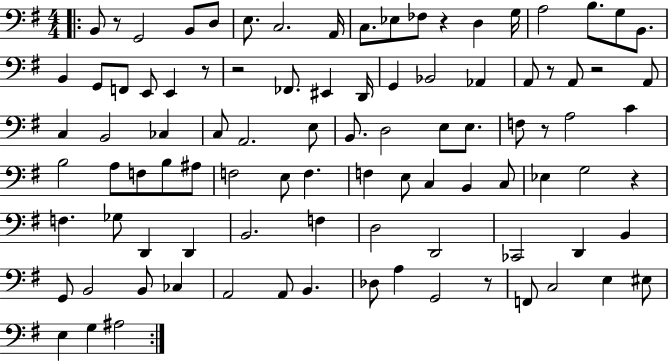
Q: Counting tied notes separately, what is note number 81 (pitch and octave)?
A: C3